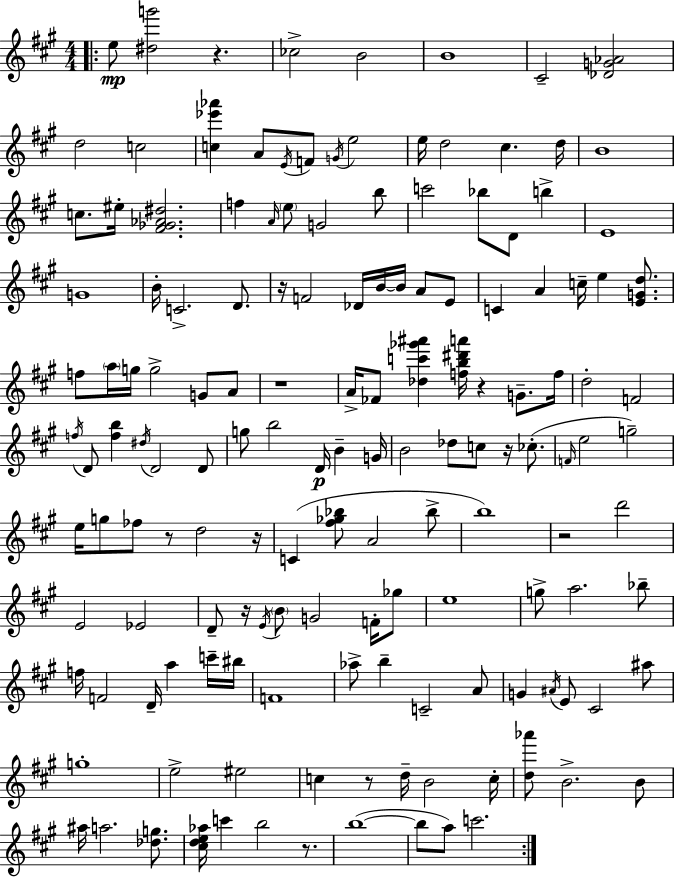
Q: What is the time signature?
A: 4/4